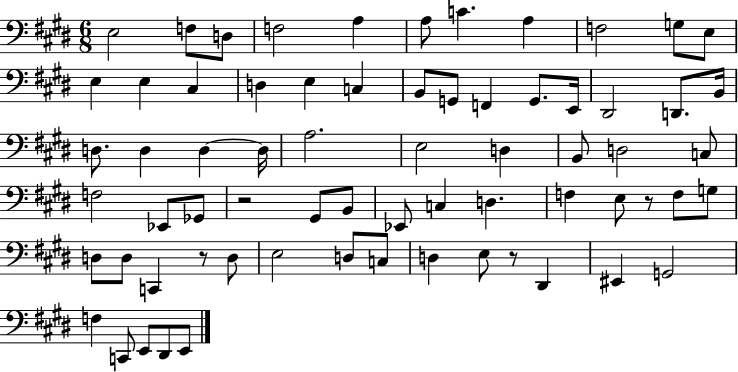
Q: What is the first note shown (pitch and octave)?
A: E3